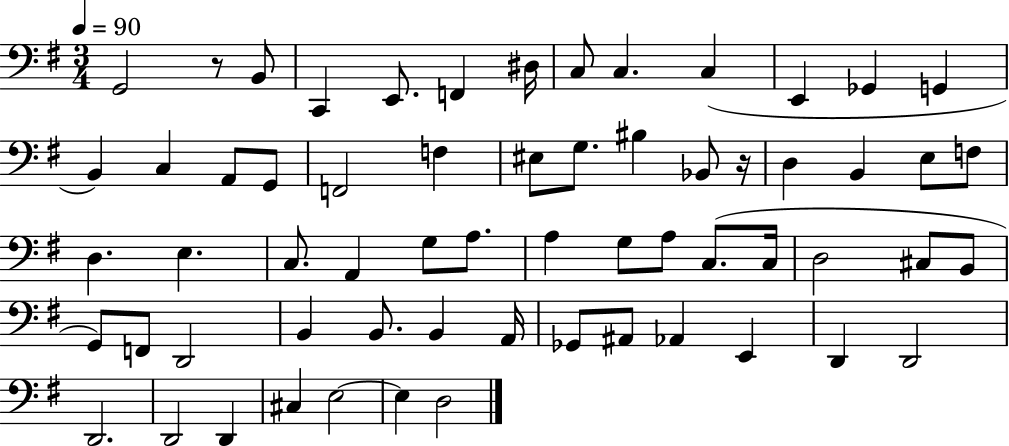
G2/h R/e B2/e C2/q E2/e. F2/q D#3/s C3/e C3/q. C3/q E2/q Gb2/q G2/q B2/q C3/q A2/e G2/e F2/h F3/q E#3/e G3/e. B#3/q Bb2/e R/s D3/q B2/q E3/e F3/e D3/q. E3/q. C3/e. A2/q G3/e A3/e. A3/q G3/e A3/e C3/e. C3/s D3/h C#3/e B2/e G2/e F2/e D2/h B2/q B2/e. B2/q A2/s Gb2/e A#2/e Ab2/q E2/q D2/q D2/h D2/h. D2/h D2/q C#3/q E3/h E3/q D3/h